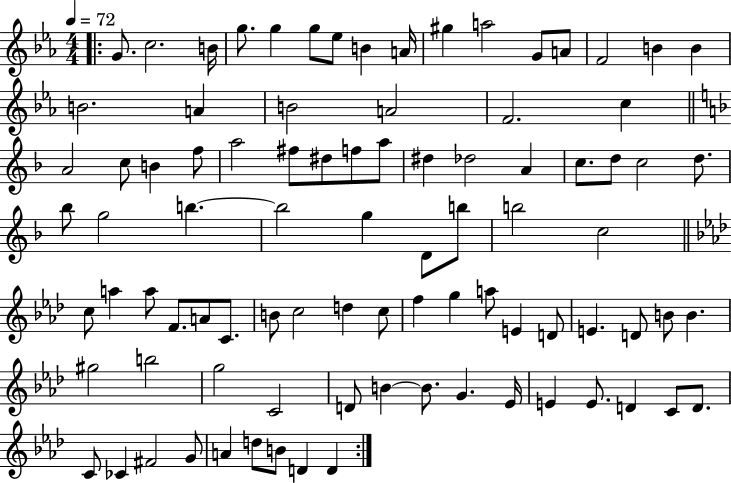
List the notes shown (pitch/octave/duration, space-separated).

G4/e. C5/h. B4/s G5/e. G5/q G5/e Eb5/e B4/q A4/s G#5/q A5/h G4/e A4/e F4/h B4/q B4/q B4/h. A4/q B4/h A4/h F4/h. C5/q A4/h C5/e B4/q F5/e A5/h F#5/e D#5/e F5/e A5/e D#5/q Db5/h A4/q C5/e. D5/e C5/h D5/e. Bb5/e G5/h B5/q. B5/h G5/q D4/e B5/e B5/h C5/h C5/e A5/q A5/e F4/e. A4/e C4/e. B4/e C5/h D5/q C5/e F5/q G5/q A5/e E4/q D4/e E4/q. D4/e B4/e B4/q. G#5/h B5/h G5/h C4/h D4/e B4/q B4/e. G4/q. Eb4/s E4/q E4/e. D4/q C4/e D4/e. C4/e Cb4/q F#4/h G4/e A4/q D5/e B4/e D4/q D4/q